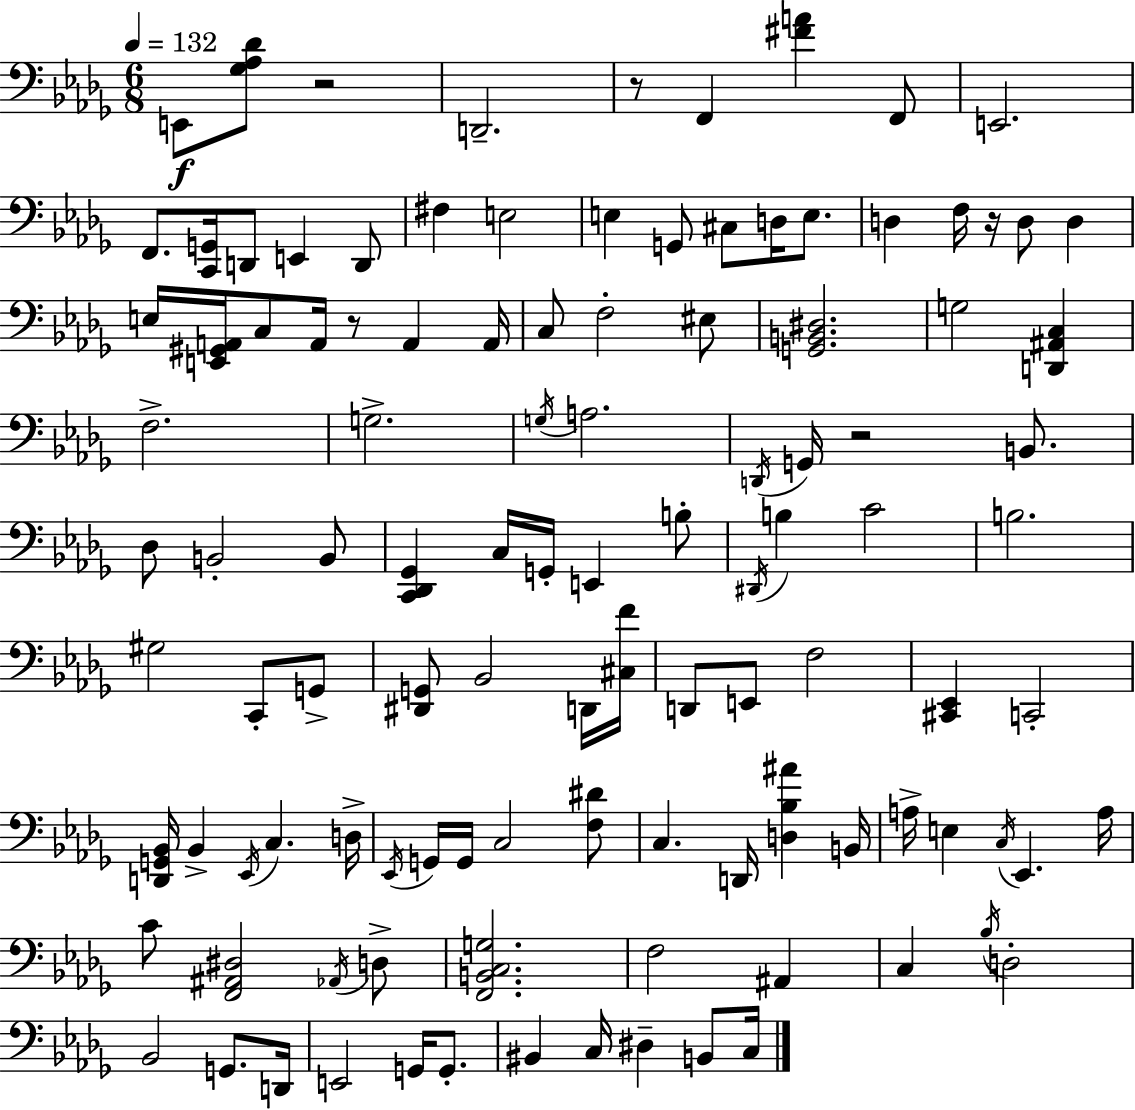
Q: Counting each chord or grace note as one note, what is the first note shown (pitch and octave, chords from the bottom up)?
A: E2